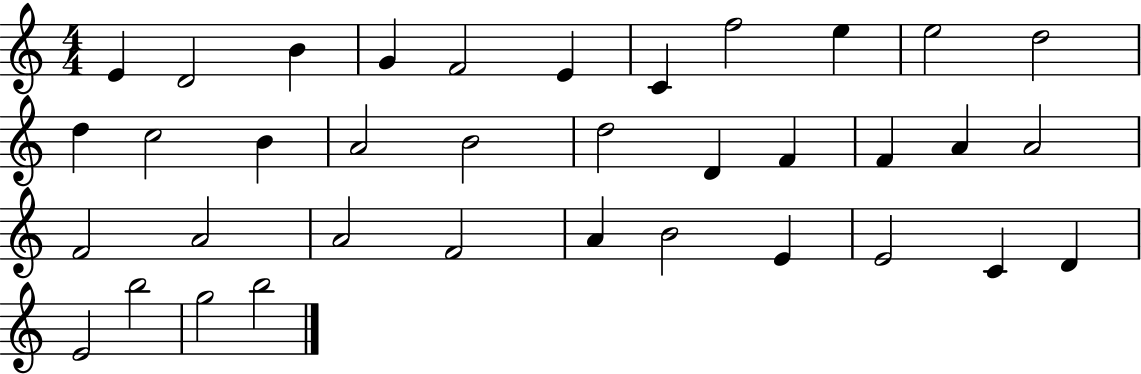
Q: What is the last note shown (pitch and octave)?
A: B5